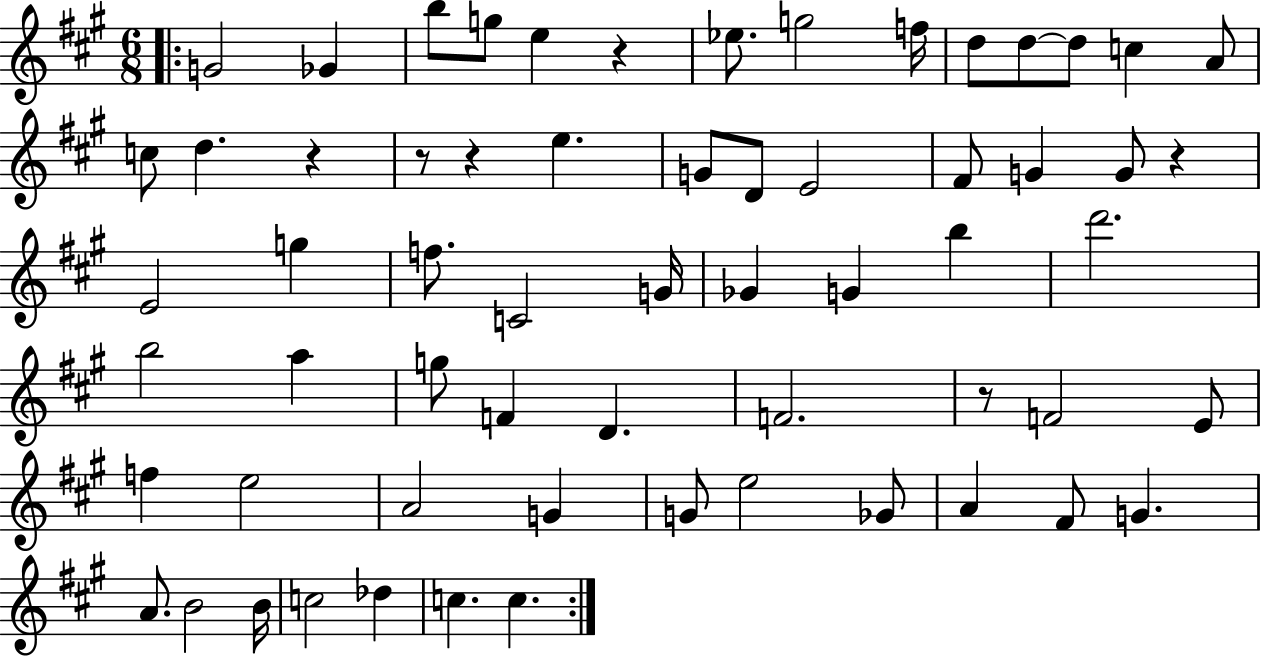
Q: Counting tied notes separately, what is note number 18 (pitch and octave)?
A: D4